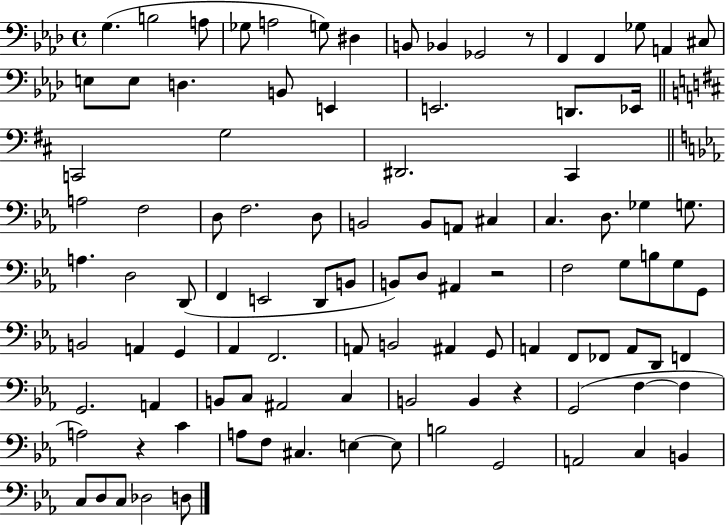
{
  \clef bass
  \time 4/4
  \defaultTimeSignature
  \key aes \major
  g4.( b2 a8 | ges8 a2 g8) dis4 | b,8 bes,4 ges,2 r8 | f,4 f,4 ges8 a,4 cis8 | \break e8 e8 d4. b,8 e,4 | e,2. d,8. ees,16 | \bar "||" \break \key d \major c,2 g2 | dis,2. cis,4 | \bar "||" \break \key c \minor a2 f2 | d8 f2. d8 | b,2 b,8 a,8 cis4 | c4. d8. ges4 g8. | \break a4. d2 d,8( | f,4 e,2 d,8 b,8 | b,8) d8 ais,4 r2 | f2 g8 b8 g8 g,8 | \break b,2 a,4 g,4 | aes,4 f,2. | a,8 b,2 ais,4 g,8 | a,4 f,8 fes,8 a,8 d,8 f,4 | \break g,2. a,4 | b,8 c8 ais,2 c4 | b,2 b,4 r4 | g,2( f4~ f4 | \break a2) r4 c'4 | a8 f8 cis4. e4~ e8 | b2 g,2 | a,2 c4 b,4 | \break c8 d8 c8 des2 d8 | \bar "|."
}